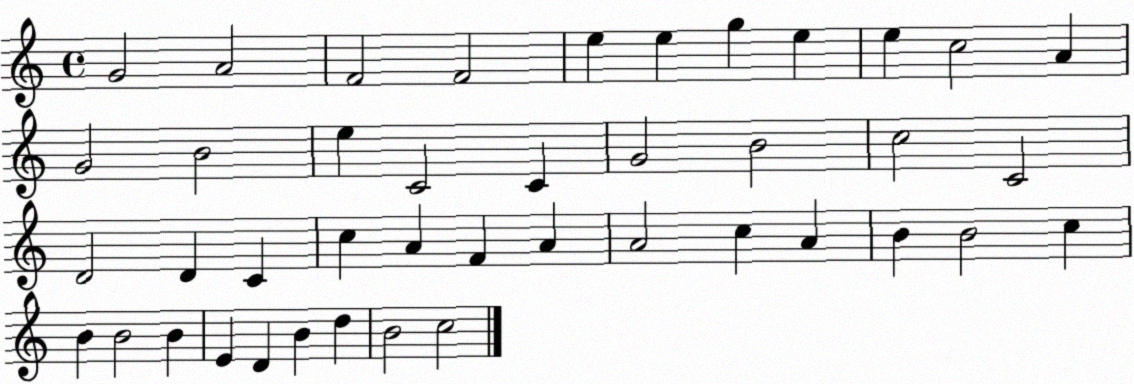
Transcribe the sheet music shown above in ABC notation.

X:1
T:
M:C
L:1/8
K:C
G4 A4 | F4 F4 | e2 e2 g2 e2 | e2 c4 A2 |
G4 B4 | e2 C4 C2 | G4 B4 | c4 C4 |
D4 D2 C2 | c2 A2 F2 A2 | A4 c2 A2 | B2 B4 c2 |
B2 B4 B2 | E2 D2 B2 d2 | B4 c4 |]